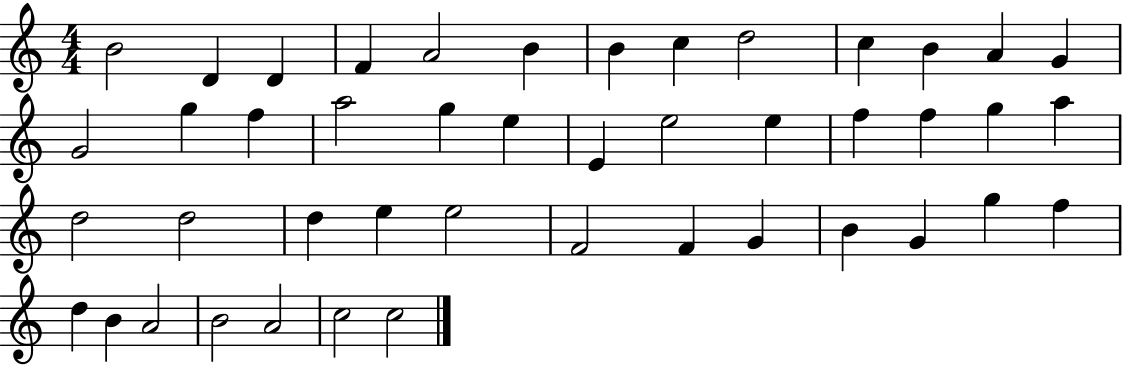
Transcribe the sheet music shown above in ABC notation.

X:1
T:
M:4/4
L:1/8
K:C
B4 D2 D2 | F2 A4 B2 | B2 c2 d4 | c2 B2 A2 G2 |
G4 g2 f2 | a4 g2 e2 | E2 e4 e2 | f2 f2 g2 a2 |
d4 d4 | d2 e2 e4 | F4 F2 G2 | B2 G2 g2 f2 |
d2 B2 A4 | B4 A4 | c4 c4 |]